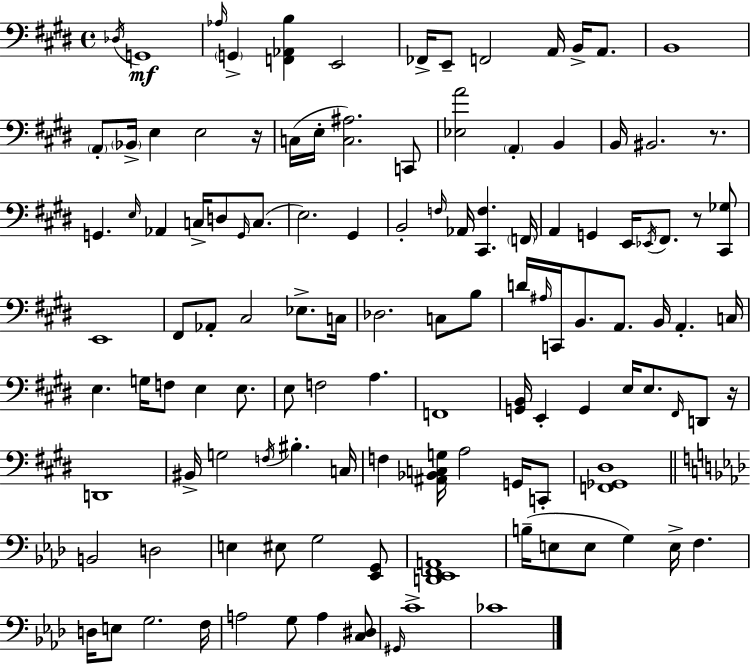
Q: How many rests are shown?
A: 4